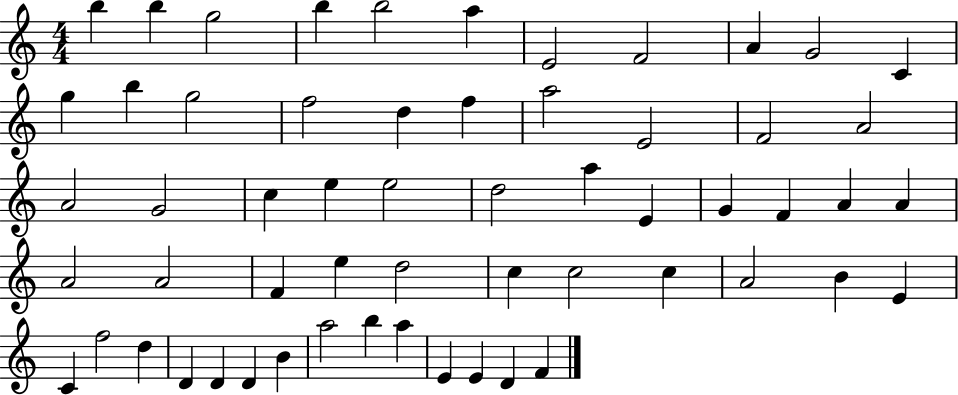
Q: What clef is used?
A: treble